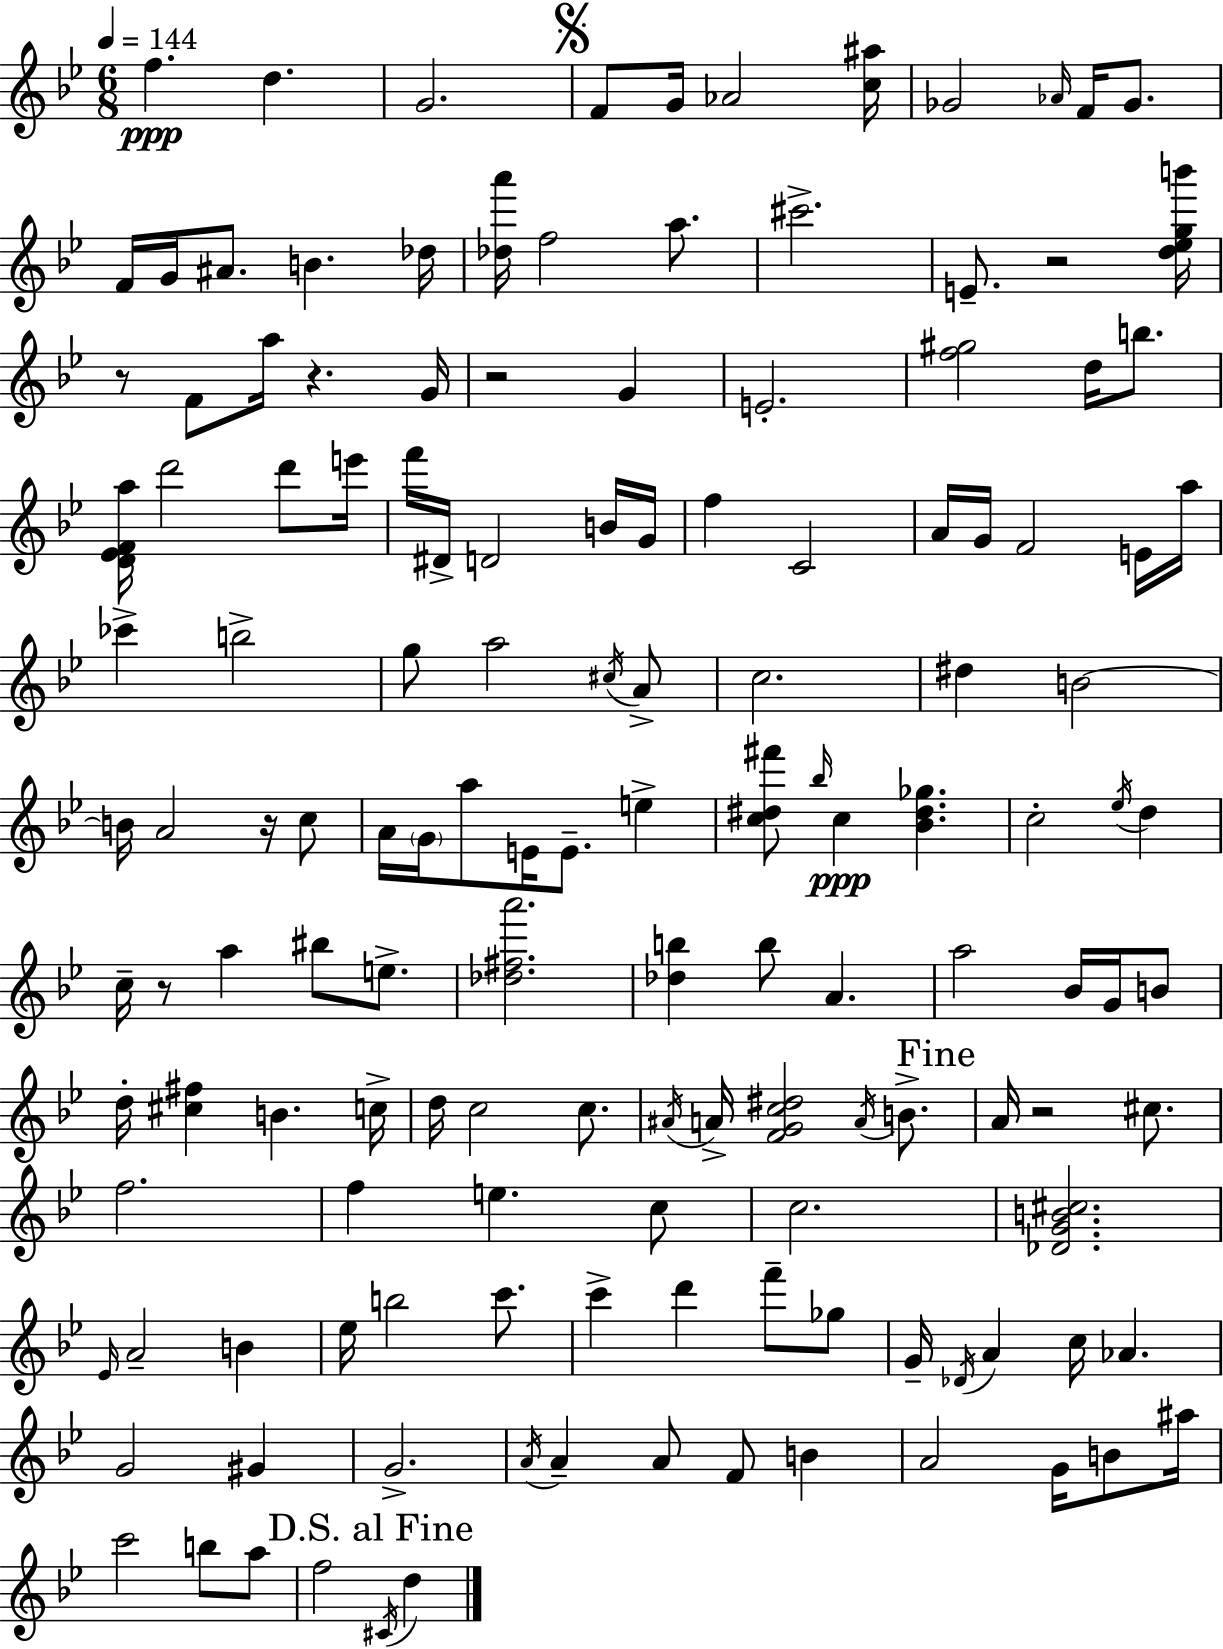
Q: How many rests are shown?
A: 7